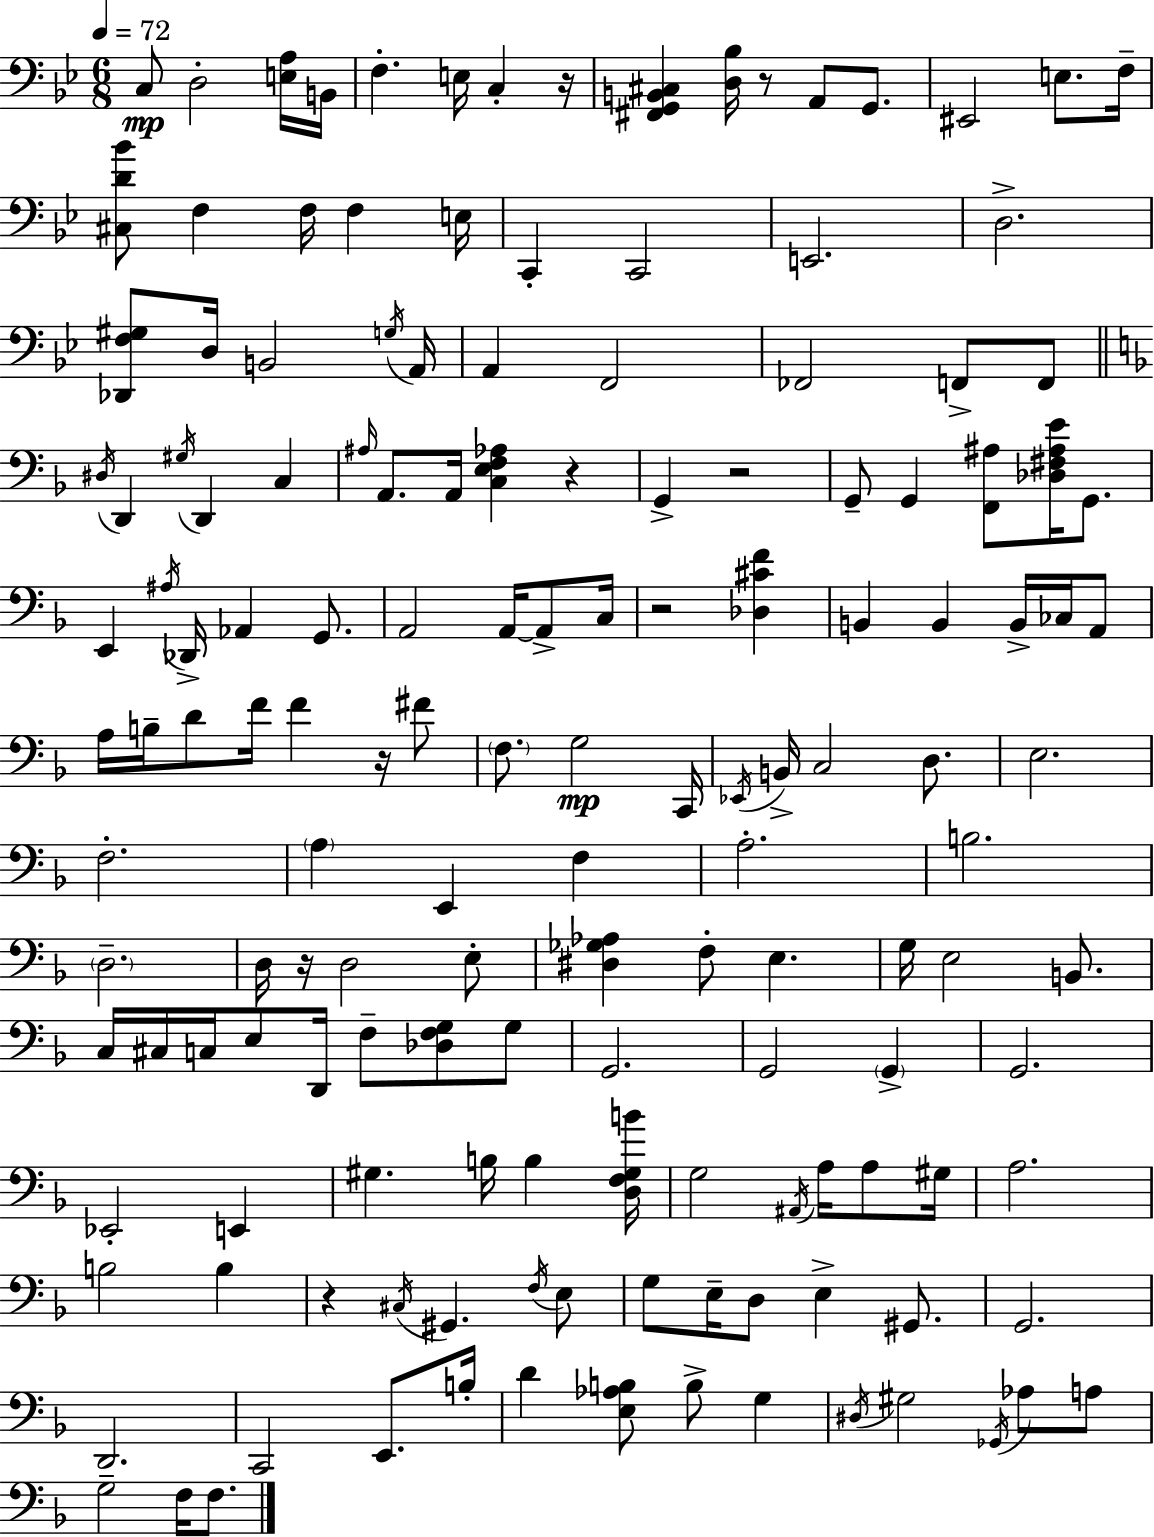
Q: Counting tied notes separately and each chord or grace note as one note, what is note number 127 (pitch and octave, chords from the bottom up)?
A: E3